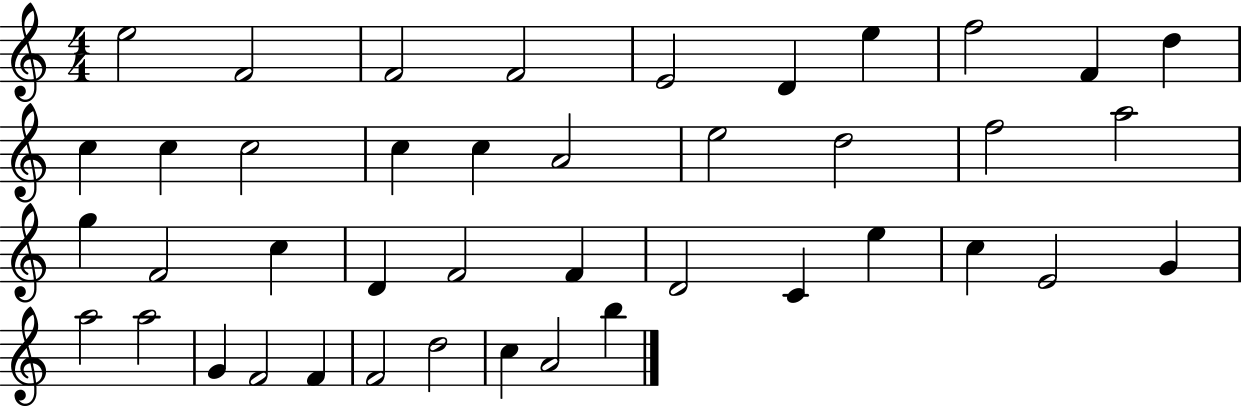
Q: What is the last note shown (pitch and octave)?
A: B5